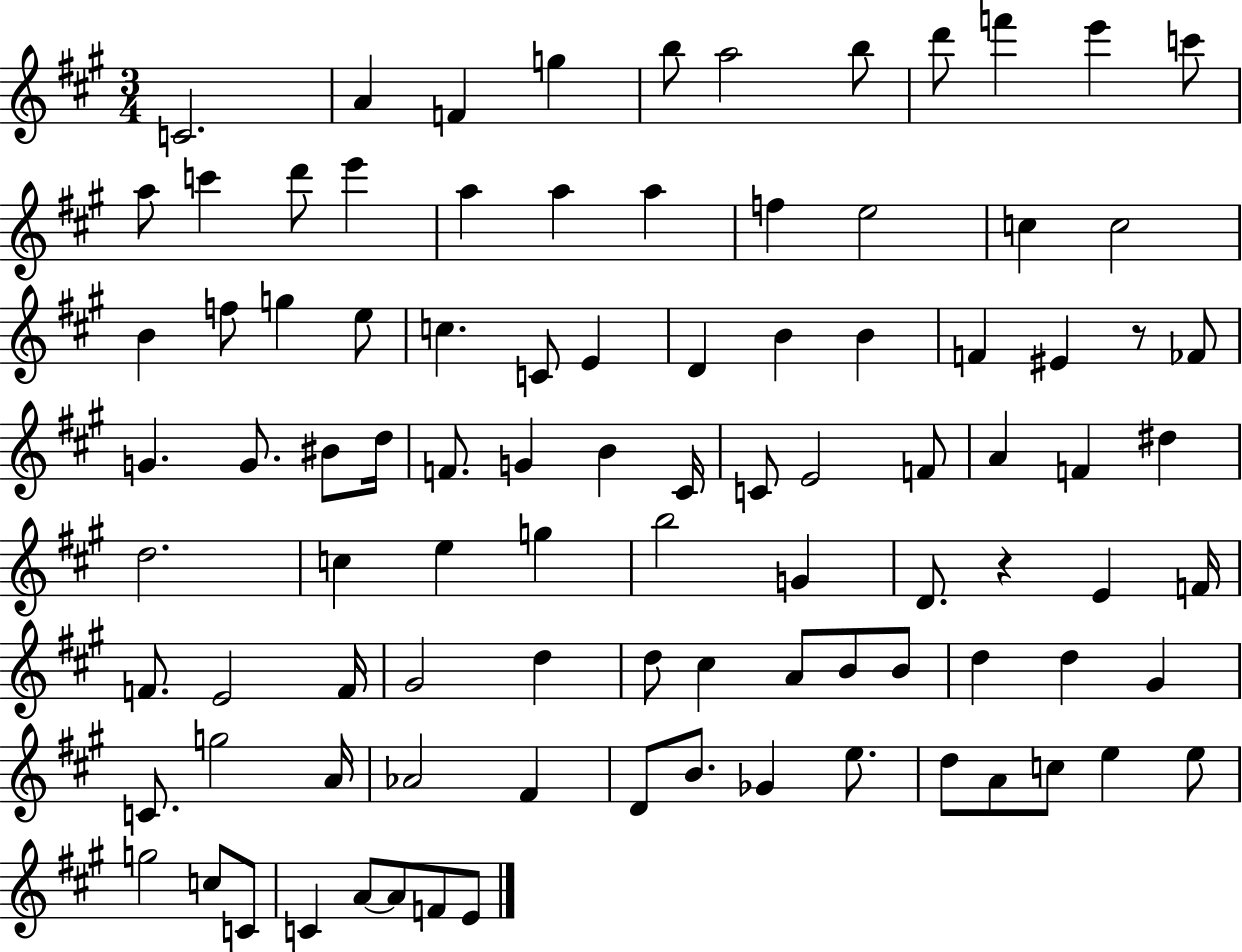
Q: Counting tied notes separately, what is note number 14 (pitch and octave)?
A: D6